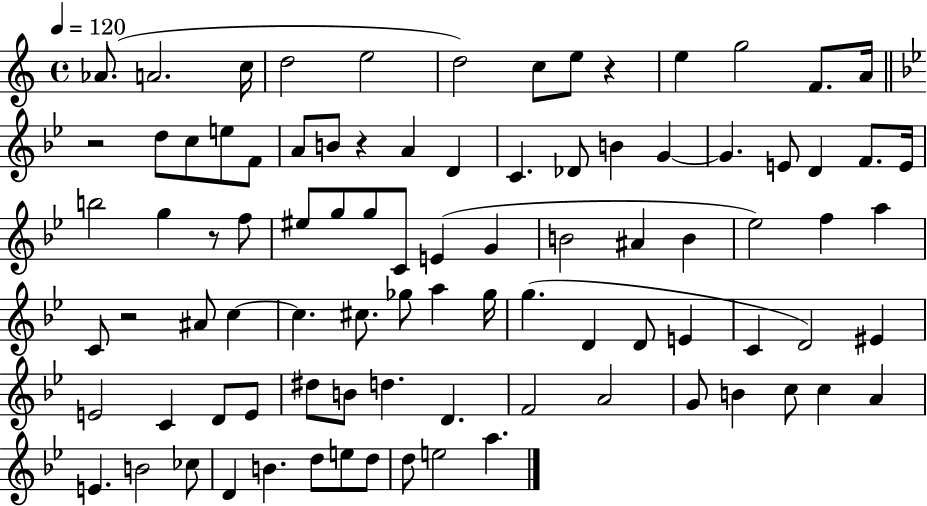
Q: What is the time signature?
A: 4/4